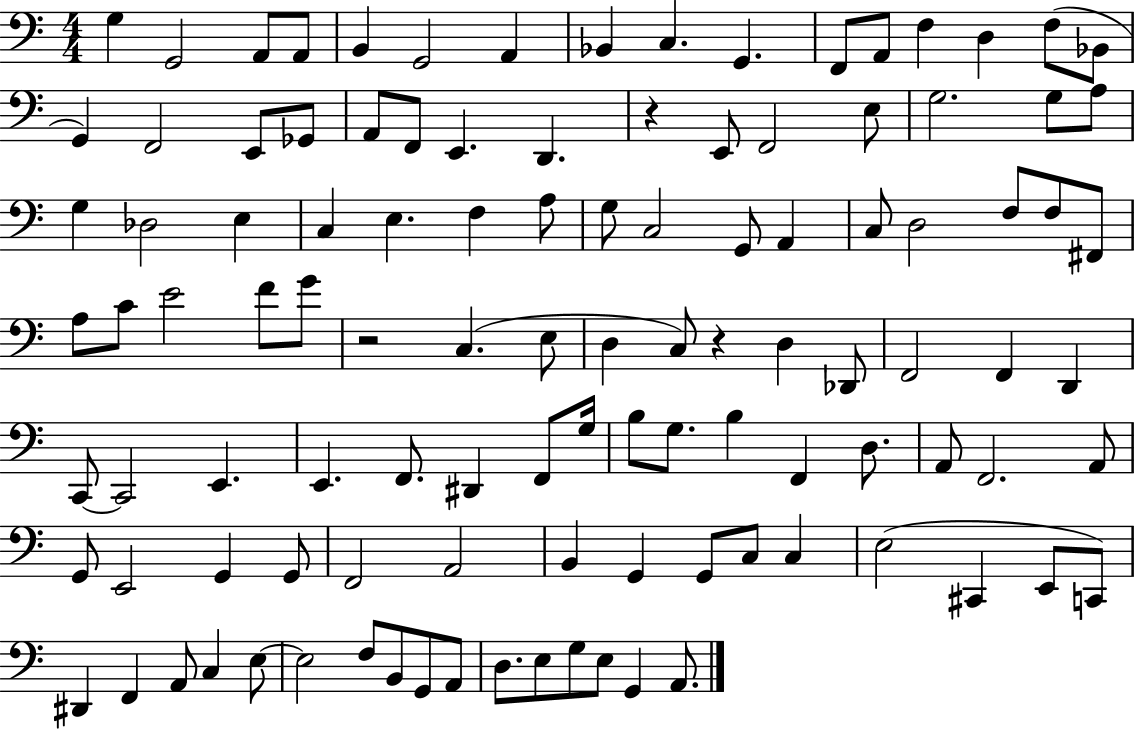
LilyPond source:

{
  \clef bass
  \numericTimeSignature
  \time 4/4
  \key c \major
  g4 g,2 a,8 a,8 | b,4 g,2 a,4 | bes,4 c4. g,4. | f,8 a,8 f4 d4 f8( bes,8 | \break g,4) f,2 e,8 ges,8 | a,8 f,8 e,4. d,4. | r4 e,8 f,2 e8 | g2. g8 a8 | \break g4 des2 e4 | c4 e4. f4 a8 | g8 c2 g,8 a,4 | c8 d2 f8 f8 fis,8 | \break a8 c'8 e'2 f'8 g'8 | r2 c4.( e8 | d4 c8) r4 d4 des,8 | f,2 f,4 d,4 | \break c,8~ c,2 e,4. | e,4. f,8. dis,4 f,8 g16 | b8 g8. b4 f,4 d8. | a,8 f,2. a,8 | \break g,8 e,2 g,4 g,8 | f,2 a,2 | b,4 g,4 g,8 c8 c4 | e2( cis,4 e,8 c,8) | \break dis,4 f,4 a,8 c4 e8~ | e2 f8 b,8 g,8 a,8 | d8. e8 g8 e8 g,4 a,8. | \bar "|."
}